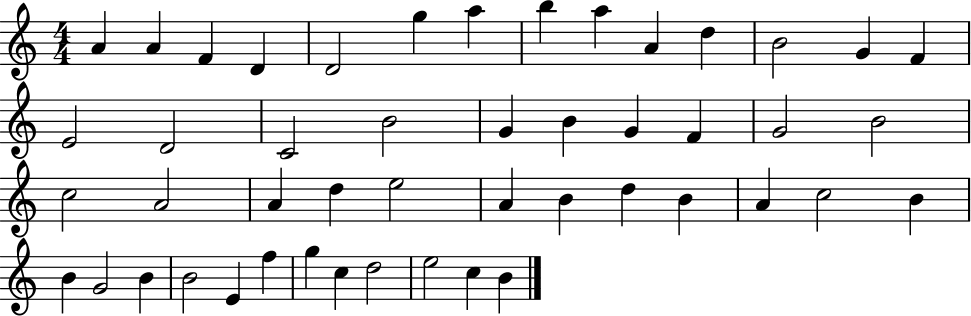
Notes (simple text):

A4/q A4/q F4/q D4/q D4/h G5/q A5/q B5/q A5/q A4/q D5/q B4/h G4/q F4/q E4/h D4/h C4/h B4/h G4/q B4/q G4/q F4/q G4/h B4/h C5/h A4/h A4/q D5/q E5/h A4/q B4/q D5/q B4/q A4/q C5/h B4/q B4/q G4/h B4/q B4/h E4/q F5/q G5/q C5/q D5/h E5/h C5/q B4/q